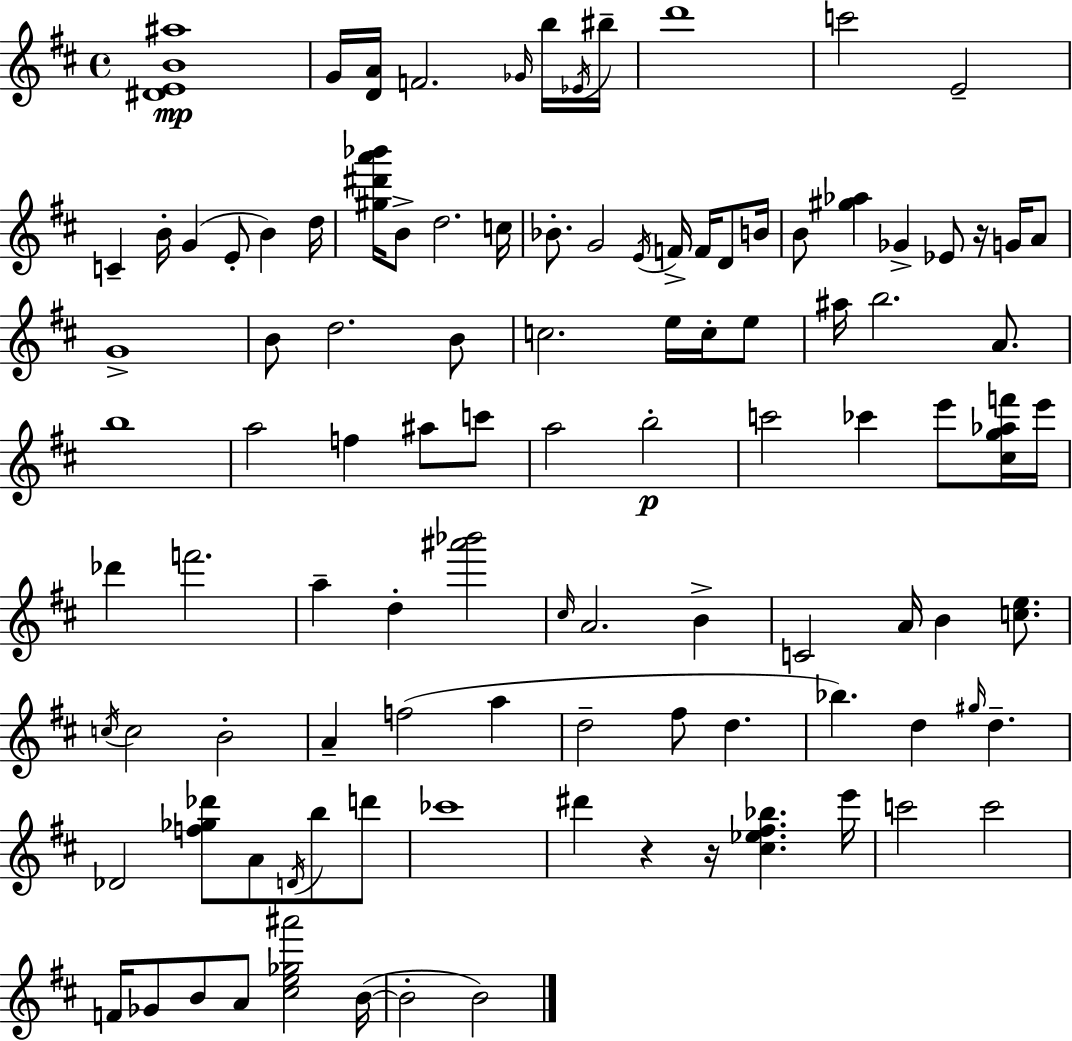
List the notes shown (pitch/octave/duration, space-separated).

[D#4,E4,B4,A#5]/w G4/s [D4,A4]/s F4/h. {Gb4/s} B5/s {Eb4/s} B#5/s D6/w C6/h E4/h C4/q B4/s G4/q E4/e B4/q D5/s [G#5,D#6,A6,Bb6]/s B4/e D5/h. C5/s Bb4/e. G4/h {E4/s} F4/s F4/s D4/e B4/s B4/e [G#5,Ab5]/q Gb4/q Eb4/e R/s G4/s A4/e G4/w B4/e D5/h. B4/e C5/h. E5/s C5/s E5/e A#5/s B5/h. A4/e. B5/w A5/h F5/q A#5/e C6/e A5/h B5/h C6/h Cb6/q E6/e [C#5,G5,Ab5,F6]/s E6/s Db6/q F6/h. A5/q D5/q [A#6,Bb6]/h {C#5/s} A4/h. B4/q C4/h A4/s B4/q [C5,E5]/e. {C5/s} C5/h B4/h A4/q F5/h A5/q D5/h F#5/e D5/q. Bb5/q. D5/q {G#5/s} D5/q. Db4/h [F5,Gb5,Db6]/e A4/e {D4/s} B5/e D6/e Cb6/w D#6/q R/q R/s [C#5,Eb5,F#5,Bb5]/q. E6/s C6/h C6/h F4/s Gb4/e B4/e A4/e [C#5,E5,Gb5,A#6]/h B4/s B4/h B4/h